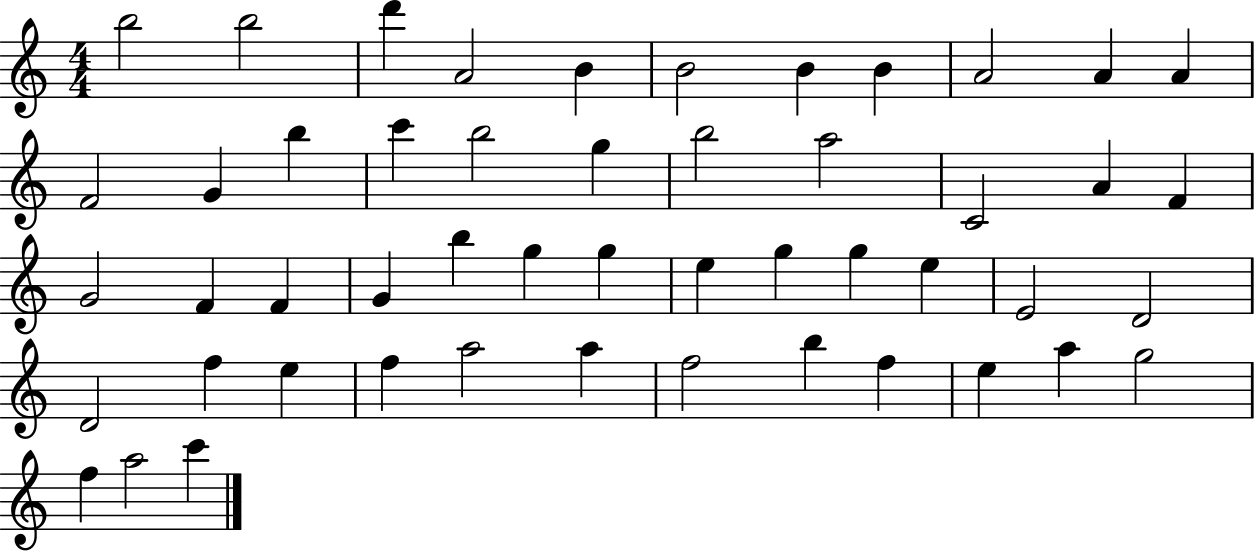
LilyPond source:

{
  \clef treble
  \numericTimeSignature
  \time 4/4
  \key c \major
  b''2 b''2 | d'''4 a'2 b'4 | b'2 b'4 b'4 | a'2 a'4 a'4 | \break f'2 g'4 b''4 | c'''4 b''2 g''4 | b''2 a''2 | c'2 a'4 f'4 | \break g'2 f'4 f'4 | g'4 b''4 g''4 g''4 | e''4 g''4 g''4 e''4 | e'2 d'2 | \break d'2 f''4 e''4 | f''4 a''2 a''4 | f''2 b''4 f''4 | e''4 a''4 g''2 | \break f''4 a''2 c'''4 | \bar "|."
}